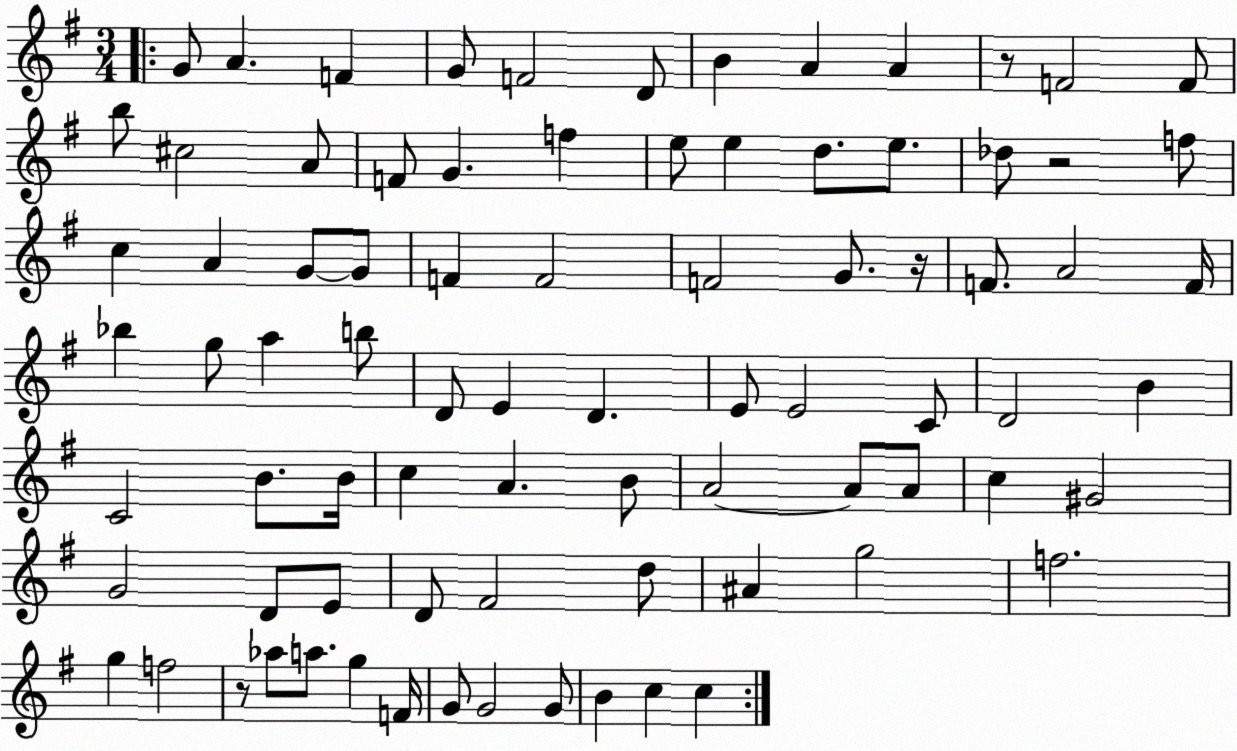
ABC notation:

X:1
T:
M:3/4
L:1/8
K:G
|: G A3 =F2 | G =F4 D | B2 A2 A2 | z =F4 =F |
b ^c4 A | =F G3 =f2 | e e2 d3/2 e3/2 | _d z4 =f |
c2 A2 G- G | =F2 =F4 | =F4 G3/2 z/2 | =F3/2 A4 =F/2 |
_b2 g a2 =b | D E2 D3 | E E4 C | D4 B2 |
C4 B3/2 B/2 | c2 A3 B | A4- A A | c2 ^G4 |
G4 D E | D F4 d | ^A2 g4 | =f6 |
g2 =f4 | z _a =a3/2 g2 =F/2 | G G4 G | B2 c2 c2 :|